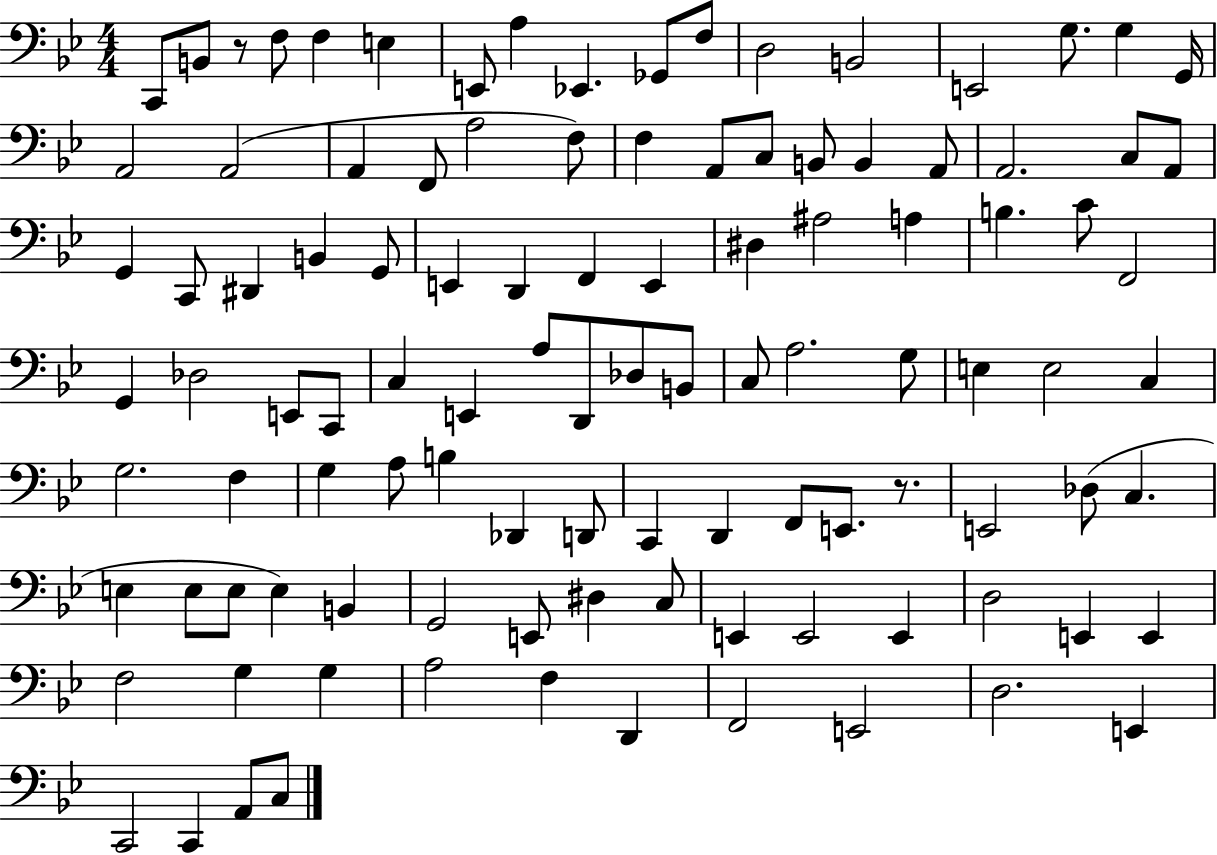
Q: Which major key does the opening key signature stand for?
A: Bb major